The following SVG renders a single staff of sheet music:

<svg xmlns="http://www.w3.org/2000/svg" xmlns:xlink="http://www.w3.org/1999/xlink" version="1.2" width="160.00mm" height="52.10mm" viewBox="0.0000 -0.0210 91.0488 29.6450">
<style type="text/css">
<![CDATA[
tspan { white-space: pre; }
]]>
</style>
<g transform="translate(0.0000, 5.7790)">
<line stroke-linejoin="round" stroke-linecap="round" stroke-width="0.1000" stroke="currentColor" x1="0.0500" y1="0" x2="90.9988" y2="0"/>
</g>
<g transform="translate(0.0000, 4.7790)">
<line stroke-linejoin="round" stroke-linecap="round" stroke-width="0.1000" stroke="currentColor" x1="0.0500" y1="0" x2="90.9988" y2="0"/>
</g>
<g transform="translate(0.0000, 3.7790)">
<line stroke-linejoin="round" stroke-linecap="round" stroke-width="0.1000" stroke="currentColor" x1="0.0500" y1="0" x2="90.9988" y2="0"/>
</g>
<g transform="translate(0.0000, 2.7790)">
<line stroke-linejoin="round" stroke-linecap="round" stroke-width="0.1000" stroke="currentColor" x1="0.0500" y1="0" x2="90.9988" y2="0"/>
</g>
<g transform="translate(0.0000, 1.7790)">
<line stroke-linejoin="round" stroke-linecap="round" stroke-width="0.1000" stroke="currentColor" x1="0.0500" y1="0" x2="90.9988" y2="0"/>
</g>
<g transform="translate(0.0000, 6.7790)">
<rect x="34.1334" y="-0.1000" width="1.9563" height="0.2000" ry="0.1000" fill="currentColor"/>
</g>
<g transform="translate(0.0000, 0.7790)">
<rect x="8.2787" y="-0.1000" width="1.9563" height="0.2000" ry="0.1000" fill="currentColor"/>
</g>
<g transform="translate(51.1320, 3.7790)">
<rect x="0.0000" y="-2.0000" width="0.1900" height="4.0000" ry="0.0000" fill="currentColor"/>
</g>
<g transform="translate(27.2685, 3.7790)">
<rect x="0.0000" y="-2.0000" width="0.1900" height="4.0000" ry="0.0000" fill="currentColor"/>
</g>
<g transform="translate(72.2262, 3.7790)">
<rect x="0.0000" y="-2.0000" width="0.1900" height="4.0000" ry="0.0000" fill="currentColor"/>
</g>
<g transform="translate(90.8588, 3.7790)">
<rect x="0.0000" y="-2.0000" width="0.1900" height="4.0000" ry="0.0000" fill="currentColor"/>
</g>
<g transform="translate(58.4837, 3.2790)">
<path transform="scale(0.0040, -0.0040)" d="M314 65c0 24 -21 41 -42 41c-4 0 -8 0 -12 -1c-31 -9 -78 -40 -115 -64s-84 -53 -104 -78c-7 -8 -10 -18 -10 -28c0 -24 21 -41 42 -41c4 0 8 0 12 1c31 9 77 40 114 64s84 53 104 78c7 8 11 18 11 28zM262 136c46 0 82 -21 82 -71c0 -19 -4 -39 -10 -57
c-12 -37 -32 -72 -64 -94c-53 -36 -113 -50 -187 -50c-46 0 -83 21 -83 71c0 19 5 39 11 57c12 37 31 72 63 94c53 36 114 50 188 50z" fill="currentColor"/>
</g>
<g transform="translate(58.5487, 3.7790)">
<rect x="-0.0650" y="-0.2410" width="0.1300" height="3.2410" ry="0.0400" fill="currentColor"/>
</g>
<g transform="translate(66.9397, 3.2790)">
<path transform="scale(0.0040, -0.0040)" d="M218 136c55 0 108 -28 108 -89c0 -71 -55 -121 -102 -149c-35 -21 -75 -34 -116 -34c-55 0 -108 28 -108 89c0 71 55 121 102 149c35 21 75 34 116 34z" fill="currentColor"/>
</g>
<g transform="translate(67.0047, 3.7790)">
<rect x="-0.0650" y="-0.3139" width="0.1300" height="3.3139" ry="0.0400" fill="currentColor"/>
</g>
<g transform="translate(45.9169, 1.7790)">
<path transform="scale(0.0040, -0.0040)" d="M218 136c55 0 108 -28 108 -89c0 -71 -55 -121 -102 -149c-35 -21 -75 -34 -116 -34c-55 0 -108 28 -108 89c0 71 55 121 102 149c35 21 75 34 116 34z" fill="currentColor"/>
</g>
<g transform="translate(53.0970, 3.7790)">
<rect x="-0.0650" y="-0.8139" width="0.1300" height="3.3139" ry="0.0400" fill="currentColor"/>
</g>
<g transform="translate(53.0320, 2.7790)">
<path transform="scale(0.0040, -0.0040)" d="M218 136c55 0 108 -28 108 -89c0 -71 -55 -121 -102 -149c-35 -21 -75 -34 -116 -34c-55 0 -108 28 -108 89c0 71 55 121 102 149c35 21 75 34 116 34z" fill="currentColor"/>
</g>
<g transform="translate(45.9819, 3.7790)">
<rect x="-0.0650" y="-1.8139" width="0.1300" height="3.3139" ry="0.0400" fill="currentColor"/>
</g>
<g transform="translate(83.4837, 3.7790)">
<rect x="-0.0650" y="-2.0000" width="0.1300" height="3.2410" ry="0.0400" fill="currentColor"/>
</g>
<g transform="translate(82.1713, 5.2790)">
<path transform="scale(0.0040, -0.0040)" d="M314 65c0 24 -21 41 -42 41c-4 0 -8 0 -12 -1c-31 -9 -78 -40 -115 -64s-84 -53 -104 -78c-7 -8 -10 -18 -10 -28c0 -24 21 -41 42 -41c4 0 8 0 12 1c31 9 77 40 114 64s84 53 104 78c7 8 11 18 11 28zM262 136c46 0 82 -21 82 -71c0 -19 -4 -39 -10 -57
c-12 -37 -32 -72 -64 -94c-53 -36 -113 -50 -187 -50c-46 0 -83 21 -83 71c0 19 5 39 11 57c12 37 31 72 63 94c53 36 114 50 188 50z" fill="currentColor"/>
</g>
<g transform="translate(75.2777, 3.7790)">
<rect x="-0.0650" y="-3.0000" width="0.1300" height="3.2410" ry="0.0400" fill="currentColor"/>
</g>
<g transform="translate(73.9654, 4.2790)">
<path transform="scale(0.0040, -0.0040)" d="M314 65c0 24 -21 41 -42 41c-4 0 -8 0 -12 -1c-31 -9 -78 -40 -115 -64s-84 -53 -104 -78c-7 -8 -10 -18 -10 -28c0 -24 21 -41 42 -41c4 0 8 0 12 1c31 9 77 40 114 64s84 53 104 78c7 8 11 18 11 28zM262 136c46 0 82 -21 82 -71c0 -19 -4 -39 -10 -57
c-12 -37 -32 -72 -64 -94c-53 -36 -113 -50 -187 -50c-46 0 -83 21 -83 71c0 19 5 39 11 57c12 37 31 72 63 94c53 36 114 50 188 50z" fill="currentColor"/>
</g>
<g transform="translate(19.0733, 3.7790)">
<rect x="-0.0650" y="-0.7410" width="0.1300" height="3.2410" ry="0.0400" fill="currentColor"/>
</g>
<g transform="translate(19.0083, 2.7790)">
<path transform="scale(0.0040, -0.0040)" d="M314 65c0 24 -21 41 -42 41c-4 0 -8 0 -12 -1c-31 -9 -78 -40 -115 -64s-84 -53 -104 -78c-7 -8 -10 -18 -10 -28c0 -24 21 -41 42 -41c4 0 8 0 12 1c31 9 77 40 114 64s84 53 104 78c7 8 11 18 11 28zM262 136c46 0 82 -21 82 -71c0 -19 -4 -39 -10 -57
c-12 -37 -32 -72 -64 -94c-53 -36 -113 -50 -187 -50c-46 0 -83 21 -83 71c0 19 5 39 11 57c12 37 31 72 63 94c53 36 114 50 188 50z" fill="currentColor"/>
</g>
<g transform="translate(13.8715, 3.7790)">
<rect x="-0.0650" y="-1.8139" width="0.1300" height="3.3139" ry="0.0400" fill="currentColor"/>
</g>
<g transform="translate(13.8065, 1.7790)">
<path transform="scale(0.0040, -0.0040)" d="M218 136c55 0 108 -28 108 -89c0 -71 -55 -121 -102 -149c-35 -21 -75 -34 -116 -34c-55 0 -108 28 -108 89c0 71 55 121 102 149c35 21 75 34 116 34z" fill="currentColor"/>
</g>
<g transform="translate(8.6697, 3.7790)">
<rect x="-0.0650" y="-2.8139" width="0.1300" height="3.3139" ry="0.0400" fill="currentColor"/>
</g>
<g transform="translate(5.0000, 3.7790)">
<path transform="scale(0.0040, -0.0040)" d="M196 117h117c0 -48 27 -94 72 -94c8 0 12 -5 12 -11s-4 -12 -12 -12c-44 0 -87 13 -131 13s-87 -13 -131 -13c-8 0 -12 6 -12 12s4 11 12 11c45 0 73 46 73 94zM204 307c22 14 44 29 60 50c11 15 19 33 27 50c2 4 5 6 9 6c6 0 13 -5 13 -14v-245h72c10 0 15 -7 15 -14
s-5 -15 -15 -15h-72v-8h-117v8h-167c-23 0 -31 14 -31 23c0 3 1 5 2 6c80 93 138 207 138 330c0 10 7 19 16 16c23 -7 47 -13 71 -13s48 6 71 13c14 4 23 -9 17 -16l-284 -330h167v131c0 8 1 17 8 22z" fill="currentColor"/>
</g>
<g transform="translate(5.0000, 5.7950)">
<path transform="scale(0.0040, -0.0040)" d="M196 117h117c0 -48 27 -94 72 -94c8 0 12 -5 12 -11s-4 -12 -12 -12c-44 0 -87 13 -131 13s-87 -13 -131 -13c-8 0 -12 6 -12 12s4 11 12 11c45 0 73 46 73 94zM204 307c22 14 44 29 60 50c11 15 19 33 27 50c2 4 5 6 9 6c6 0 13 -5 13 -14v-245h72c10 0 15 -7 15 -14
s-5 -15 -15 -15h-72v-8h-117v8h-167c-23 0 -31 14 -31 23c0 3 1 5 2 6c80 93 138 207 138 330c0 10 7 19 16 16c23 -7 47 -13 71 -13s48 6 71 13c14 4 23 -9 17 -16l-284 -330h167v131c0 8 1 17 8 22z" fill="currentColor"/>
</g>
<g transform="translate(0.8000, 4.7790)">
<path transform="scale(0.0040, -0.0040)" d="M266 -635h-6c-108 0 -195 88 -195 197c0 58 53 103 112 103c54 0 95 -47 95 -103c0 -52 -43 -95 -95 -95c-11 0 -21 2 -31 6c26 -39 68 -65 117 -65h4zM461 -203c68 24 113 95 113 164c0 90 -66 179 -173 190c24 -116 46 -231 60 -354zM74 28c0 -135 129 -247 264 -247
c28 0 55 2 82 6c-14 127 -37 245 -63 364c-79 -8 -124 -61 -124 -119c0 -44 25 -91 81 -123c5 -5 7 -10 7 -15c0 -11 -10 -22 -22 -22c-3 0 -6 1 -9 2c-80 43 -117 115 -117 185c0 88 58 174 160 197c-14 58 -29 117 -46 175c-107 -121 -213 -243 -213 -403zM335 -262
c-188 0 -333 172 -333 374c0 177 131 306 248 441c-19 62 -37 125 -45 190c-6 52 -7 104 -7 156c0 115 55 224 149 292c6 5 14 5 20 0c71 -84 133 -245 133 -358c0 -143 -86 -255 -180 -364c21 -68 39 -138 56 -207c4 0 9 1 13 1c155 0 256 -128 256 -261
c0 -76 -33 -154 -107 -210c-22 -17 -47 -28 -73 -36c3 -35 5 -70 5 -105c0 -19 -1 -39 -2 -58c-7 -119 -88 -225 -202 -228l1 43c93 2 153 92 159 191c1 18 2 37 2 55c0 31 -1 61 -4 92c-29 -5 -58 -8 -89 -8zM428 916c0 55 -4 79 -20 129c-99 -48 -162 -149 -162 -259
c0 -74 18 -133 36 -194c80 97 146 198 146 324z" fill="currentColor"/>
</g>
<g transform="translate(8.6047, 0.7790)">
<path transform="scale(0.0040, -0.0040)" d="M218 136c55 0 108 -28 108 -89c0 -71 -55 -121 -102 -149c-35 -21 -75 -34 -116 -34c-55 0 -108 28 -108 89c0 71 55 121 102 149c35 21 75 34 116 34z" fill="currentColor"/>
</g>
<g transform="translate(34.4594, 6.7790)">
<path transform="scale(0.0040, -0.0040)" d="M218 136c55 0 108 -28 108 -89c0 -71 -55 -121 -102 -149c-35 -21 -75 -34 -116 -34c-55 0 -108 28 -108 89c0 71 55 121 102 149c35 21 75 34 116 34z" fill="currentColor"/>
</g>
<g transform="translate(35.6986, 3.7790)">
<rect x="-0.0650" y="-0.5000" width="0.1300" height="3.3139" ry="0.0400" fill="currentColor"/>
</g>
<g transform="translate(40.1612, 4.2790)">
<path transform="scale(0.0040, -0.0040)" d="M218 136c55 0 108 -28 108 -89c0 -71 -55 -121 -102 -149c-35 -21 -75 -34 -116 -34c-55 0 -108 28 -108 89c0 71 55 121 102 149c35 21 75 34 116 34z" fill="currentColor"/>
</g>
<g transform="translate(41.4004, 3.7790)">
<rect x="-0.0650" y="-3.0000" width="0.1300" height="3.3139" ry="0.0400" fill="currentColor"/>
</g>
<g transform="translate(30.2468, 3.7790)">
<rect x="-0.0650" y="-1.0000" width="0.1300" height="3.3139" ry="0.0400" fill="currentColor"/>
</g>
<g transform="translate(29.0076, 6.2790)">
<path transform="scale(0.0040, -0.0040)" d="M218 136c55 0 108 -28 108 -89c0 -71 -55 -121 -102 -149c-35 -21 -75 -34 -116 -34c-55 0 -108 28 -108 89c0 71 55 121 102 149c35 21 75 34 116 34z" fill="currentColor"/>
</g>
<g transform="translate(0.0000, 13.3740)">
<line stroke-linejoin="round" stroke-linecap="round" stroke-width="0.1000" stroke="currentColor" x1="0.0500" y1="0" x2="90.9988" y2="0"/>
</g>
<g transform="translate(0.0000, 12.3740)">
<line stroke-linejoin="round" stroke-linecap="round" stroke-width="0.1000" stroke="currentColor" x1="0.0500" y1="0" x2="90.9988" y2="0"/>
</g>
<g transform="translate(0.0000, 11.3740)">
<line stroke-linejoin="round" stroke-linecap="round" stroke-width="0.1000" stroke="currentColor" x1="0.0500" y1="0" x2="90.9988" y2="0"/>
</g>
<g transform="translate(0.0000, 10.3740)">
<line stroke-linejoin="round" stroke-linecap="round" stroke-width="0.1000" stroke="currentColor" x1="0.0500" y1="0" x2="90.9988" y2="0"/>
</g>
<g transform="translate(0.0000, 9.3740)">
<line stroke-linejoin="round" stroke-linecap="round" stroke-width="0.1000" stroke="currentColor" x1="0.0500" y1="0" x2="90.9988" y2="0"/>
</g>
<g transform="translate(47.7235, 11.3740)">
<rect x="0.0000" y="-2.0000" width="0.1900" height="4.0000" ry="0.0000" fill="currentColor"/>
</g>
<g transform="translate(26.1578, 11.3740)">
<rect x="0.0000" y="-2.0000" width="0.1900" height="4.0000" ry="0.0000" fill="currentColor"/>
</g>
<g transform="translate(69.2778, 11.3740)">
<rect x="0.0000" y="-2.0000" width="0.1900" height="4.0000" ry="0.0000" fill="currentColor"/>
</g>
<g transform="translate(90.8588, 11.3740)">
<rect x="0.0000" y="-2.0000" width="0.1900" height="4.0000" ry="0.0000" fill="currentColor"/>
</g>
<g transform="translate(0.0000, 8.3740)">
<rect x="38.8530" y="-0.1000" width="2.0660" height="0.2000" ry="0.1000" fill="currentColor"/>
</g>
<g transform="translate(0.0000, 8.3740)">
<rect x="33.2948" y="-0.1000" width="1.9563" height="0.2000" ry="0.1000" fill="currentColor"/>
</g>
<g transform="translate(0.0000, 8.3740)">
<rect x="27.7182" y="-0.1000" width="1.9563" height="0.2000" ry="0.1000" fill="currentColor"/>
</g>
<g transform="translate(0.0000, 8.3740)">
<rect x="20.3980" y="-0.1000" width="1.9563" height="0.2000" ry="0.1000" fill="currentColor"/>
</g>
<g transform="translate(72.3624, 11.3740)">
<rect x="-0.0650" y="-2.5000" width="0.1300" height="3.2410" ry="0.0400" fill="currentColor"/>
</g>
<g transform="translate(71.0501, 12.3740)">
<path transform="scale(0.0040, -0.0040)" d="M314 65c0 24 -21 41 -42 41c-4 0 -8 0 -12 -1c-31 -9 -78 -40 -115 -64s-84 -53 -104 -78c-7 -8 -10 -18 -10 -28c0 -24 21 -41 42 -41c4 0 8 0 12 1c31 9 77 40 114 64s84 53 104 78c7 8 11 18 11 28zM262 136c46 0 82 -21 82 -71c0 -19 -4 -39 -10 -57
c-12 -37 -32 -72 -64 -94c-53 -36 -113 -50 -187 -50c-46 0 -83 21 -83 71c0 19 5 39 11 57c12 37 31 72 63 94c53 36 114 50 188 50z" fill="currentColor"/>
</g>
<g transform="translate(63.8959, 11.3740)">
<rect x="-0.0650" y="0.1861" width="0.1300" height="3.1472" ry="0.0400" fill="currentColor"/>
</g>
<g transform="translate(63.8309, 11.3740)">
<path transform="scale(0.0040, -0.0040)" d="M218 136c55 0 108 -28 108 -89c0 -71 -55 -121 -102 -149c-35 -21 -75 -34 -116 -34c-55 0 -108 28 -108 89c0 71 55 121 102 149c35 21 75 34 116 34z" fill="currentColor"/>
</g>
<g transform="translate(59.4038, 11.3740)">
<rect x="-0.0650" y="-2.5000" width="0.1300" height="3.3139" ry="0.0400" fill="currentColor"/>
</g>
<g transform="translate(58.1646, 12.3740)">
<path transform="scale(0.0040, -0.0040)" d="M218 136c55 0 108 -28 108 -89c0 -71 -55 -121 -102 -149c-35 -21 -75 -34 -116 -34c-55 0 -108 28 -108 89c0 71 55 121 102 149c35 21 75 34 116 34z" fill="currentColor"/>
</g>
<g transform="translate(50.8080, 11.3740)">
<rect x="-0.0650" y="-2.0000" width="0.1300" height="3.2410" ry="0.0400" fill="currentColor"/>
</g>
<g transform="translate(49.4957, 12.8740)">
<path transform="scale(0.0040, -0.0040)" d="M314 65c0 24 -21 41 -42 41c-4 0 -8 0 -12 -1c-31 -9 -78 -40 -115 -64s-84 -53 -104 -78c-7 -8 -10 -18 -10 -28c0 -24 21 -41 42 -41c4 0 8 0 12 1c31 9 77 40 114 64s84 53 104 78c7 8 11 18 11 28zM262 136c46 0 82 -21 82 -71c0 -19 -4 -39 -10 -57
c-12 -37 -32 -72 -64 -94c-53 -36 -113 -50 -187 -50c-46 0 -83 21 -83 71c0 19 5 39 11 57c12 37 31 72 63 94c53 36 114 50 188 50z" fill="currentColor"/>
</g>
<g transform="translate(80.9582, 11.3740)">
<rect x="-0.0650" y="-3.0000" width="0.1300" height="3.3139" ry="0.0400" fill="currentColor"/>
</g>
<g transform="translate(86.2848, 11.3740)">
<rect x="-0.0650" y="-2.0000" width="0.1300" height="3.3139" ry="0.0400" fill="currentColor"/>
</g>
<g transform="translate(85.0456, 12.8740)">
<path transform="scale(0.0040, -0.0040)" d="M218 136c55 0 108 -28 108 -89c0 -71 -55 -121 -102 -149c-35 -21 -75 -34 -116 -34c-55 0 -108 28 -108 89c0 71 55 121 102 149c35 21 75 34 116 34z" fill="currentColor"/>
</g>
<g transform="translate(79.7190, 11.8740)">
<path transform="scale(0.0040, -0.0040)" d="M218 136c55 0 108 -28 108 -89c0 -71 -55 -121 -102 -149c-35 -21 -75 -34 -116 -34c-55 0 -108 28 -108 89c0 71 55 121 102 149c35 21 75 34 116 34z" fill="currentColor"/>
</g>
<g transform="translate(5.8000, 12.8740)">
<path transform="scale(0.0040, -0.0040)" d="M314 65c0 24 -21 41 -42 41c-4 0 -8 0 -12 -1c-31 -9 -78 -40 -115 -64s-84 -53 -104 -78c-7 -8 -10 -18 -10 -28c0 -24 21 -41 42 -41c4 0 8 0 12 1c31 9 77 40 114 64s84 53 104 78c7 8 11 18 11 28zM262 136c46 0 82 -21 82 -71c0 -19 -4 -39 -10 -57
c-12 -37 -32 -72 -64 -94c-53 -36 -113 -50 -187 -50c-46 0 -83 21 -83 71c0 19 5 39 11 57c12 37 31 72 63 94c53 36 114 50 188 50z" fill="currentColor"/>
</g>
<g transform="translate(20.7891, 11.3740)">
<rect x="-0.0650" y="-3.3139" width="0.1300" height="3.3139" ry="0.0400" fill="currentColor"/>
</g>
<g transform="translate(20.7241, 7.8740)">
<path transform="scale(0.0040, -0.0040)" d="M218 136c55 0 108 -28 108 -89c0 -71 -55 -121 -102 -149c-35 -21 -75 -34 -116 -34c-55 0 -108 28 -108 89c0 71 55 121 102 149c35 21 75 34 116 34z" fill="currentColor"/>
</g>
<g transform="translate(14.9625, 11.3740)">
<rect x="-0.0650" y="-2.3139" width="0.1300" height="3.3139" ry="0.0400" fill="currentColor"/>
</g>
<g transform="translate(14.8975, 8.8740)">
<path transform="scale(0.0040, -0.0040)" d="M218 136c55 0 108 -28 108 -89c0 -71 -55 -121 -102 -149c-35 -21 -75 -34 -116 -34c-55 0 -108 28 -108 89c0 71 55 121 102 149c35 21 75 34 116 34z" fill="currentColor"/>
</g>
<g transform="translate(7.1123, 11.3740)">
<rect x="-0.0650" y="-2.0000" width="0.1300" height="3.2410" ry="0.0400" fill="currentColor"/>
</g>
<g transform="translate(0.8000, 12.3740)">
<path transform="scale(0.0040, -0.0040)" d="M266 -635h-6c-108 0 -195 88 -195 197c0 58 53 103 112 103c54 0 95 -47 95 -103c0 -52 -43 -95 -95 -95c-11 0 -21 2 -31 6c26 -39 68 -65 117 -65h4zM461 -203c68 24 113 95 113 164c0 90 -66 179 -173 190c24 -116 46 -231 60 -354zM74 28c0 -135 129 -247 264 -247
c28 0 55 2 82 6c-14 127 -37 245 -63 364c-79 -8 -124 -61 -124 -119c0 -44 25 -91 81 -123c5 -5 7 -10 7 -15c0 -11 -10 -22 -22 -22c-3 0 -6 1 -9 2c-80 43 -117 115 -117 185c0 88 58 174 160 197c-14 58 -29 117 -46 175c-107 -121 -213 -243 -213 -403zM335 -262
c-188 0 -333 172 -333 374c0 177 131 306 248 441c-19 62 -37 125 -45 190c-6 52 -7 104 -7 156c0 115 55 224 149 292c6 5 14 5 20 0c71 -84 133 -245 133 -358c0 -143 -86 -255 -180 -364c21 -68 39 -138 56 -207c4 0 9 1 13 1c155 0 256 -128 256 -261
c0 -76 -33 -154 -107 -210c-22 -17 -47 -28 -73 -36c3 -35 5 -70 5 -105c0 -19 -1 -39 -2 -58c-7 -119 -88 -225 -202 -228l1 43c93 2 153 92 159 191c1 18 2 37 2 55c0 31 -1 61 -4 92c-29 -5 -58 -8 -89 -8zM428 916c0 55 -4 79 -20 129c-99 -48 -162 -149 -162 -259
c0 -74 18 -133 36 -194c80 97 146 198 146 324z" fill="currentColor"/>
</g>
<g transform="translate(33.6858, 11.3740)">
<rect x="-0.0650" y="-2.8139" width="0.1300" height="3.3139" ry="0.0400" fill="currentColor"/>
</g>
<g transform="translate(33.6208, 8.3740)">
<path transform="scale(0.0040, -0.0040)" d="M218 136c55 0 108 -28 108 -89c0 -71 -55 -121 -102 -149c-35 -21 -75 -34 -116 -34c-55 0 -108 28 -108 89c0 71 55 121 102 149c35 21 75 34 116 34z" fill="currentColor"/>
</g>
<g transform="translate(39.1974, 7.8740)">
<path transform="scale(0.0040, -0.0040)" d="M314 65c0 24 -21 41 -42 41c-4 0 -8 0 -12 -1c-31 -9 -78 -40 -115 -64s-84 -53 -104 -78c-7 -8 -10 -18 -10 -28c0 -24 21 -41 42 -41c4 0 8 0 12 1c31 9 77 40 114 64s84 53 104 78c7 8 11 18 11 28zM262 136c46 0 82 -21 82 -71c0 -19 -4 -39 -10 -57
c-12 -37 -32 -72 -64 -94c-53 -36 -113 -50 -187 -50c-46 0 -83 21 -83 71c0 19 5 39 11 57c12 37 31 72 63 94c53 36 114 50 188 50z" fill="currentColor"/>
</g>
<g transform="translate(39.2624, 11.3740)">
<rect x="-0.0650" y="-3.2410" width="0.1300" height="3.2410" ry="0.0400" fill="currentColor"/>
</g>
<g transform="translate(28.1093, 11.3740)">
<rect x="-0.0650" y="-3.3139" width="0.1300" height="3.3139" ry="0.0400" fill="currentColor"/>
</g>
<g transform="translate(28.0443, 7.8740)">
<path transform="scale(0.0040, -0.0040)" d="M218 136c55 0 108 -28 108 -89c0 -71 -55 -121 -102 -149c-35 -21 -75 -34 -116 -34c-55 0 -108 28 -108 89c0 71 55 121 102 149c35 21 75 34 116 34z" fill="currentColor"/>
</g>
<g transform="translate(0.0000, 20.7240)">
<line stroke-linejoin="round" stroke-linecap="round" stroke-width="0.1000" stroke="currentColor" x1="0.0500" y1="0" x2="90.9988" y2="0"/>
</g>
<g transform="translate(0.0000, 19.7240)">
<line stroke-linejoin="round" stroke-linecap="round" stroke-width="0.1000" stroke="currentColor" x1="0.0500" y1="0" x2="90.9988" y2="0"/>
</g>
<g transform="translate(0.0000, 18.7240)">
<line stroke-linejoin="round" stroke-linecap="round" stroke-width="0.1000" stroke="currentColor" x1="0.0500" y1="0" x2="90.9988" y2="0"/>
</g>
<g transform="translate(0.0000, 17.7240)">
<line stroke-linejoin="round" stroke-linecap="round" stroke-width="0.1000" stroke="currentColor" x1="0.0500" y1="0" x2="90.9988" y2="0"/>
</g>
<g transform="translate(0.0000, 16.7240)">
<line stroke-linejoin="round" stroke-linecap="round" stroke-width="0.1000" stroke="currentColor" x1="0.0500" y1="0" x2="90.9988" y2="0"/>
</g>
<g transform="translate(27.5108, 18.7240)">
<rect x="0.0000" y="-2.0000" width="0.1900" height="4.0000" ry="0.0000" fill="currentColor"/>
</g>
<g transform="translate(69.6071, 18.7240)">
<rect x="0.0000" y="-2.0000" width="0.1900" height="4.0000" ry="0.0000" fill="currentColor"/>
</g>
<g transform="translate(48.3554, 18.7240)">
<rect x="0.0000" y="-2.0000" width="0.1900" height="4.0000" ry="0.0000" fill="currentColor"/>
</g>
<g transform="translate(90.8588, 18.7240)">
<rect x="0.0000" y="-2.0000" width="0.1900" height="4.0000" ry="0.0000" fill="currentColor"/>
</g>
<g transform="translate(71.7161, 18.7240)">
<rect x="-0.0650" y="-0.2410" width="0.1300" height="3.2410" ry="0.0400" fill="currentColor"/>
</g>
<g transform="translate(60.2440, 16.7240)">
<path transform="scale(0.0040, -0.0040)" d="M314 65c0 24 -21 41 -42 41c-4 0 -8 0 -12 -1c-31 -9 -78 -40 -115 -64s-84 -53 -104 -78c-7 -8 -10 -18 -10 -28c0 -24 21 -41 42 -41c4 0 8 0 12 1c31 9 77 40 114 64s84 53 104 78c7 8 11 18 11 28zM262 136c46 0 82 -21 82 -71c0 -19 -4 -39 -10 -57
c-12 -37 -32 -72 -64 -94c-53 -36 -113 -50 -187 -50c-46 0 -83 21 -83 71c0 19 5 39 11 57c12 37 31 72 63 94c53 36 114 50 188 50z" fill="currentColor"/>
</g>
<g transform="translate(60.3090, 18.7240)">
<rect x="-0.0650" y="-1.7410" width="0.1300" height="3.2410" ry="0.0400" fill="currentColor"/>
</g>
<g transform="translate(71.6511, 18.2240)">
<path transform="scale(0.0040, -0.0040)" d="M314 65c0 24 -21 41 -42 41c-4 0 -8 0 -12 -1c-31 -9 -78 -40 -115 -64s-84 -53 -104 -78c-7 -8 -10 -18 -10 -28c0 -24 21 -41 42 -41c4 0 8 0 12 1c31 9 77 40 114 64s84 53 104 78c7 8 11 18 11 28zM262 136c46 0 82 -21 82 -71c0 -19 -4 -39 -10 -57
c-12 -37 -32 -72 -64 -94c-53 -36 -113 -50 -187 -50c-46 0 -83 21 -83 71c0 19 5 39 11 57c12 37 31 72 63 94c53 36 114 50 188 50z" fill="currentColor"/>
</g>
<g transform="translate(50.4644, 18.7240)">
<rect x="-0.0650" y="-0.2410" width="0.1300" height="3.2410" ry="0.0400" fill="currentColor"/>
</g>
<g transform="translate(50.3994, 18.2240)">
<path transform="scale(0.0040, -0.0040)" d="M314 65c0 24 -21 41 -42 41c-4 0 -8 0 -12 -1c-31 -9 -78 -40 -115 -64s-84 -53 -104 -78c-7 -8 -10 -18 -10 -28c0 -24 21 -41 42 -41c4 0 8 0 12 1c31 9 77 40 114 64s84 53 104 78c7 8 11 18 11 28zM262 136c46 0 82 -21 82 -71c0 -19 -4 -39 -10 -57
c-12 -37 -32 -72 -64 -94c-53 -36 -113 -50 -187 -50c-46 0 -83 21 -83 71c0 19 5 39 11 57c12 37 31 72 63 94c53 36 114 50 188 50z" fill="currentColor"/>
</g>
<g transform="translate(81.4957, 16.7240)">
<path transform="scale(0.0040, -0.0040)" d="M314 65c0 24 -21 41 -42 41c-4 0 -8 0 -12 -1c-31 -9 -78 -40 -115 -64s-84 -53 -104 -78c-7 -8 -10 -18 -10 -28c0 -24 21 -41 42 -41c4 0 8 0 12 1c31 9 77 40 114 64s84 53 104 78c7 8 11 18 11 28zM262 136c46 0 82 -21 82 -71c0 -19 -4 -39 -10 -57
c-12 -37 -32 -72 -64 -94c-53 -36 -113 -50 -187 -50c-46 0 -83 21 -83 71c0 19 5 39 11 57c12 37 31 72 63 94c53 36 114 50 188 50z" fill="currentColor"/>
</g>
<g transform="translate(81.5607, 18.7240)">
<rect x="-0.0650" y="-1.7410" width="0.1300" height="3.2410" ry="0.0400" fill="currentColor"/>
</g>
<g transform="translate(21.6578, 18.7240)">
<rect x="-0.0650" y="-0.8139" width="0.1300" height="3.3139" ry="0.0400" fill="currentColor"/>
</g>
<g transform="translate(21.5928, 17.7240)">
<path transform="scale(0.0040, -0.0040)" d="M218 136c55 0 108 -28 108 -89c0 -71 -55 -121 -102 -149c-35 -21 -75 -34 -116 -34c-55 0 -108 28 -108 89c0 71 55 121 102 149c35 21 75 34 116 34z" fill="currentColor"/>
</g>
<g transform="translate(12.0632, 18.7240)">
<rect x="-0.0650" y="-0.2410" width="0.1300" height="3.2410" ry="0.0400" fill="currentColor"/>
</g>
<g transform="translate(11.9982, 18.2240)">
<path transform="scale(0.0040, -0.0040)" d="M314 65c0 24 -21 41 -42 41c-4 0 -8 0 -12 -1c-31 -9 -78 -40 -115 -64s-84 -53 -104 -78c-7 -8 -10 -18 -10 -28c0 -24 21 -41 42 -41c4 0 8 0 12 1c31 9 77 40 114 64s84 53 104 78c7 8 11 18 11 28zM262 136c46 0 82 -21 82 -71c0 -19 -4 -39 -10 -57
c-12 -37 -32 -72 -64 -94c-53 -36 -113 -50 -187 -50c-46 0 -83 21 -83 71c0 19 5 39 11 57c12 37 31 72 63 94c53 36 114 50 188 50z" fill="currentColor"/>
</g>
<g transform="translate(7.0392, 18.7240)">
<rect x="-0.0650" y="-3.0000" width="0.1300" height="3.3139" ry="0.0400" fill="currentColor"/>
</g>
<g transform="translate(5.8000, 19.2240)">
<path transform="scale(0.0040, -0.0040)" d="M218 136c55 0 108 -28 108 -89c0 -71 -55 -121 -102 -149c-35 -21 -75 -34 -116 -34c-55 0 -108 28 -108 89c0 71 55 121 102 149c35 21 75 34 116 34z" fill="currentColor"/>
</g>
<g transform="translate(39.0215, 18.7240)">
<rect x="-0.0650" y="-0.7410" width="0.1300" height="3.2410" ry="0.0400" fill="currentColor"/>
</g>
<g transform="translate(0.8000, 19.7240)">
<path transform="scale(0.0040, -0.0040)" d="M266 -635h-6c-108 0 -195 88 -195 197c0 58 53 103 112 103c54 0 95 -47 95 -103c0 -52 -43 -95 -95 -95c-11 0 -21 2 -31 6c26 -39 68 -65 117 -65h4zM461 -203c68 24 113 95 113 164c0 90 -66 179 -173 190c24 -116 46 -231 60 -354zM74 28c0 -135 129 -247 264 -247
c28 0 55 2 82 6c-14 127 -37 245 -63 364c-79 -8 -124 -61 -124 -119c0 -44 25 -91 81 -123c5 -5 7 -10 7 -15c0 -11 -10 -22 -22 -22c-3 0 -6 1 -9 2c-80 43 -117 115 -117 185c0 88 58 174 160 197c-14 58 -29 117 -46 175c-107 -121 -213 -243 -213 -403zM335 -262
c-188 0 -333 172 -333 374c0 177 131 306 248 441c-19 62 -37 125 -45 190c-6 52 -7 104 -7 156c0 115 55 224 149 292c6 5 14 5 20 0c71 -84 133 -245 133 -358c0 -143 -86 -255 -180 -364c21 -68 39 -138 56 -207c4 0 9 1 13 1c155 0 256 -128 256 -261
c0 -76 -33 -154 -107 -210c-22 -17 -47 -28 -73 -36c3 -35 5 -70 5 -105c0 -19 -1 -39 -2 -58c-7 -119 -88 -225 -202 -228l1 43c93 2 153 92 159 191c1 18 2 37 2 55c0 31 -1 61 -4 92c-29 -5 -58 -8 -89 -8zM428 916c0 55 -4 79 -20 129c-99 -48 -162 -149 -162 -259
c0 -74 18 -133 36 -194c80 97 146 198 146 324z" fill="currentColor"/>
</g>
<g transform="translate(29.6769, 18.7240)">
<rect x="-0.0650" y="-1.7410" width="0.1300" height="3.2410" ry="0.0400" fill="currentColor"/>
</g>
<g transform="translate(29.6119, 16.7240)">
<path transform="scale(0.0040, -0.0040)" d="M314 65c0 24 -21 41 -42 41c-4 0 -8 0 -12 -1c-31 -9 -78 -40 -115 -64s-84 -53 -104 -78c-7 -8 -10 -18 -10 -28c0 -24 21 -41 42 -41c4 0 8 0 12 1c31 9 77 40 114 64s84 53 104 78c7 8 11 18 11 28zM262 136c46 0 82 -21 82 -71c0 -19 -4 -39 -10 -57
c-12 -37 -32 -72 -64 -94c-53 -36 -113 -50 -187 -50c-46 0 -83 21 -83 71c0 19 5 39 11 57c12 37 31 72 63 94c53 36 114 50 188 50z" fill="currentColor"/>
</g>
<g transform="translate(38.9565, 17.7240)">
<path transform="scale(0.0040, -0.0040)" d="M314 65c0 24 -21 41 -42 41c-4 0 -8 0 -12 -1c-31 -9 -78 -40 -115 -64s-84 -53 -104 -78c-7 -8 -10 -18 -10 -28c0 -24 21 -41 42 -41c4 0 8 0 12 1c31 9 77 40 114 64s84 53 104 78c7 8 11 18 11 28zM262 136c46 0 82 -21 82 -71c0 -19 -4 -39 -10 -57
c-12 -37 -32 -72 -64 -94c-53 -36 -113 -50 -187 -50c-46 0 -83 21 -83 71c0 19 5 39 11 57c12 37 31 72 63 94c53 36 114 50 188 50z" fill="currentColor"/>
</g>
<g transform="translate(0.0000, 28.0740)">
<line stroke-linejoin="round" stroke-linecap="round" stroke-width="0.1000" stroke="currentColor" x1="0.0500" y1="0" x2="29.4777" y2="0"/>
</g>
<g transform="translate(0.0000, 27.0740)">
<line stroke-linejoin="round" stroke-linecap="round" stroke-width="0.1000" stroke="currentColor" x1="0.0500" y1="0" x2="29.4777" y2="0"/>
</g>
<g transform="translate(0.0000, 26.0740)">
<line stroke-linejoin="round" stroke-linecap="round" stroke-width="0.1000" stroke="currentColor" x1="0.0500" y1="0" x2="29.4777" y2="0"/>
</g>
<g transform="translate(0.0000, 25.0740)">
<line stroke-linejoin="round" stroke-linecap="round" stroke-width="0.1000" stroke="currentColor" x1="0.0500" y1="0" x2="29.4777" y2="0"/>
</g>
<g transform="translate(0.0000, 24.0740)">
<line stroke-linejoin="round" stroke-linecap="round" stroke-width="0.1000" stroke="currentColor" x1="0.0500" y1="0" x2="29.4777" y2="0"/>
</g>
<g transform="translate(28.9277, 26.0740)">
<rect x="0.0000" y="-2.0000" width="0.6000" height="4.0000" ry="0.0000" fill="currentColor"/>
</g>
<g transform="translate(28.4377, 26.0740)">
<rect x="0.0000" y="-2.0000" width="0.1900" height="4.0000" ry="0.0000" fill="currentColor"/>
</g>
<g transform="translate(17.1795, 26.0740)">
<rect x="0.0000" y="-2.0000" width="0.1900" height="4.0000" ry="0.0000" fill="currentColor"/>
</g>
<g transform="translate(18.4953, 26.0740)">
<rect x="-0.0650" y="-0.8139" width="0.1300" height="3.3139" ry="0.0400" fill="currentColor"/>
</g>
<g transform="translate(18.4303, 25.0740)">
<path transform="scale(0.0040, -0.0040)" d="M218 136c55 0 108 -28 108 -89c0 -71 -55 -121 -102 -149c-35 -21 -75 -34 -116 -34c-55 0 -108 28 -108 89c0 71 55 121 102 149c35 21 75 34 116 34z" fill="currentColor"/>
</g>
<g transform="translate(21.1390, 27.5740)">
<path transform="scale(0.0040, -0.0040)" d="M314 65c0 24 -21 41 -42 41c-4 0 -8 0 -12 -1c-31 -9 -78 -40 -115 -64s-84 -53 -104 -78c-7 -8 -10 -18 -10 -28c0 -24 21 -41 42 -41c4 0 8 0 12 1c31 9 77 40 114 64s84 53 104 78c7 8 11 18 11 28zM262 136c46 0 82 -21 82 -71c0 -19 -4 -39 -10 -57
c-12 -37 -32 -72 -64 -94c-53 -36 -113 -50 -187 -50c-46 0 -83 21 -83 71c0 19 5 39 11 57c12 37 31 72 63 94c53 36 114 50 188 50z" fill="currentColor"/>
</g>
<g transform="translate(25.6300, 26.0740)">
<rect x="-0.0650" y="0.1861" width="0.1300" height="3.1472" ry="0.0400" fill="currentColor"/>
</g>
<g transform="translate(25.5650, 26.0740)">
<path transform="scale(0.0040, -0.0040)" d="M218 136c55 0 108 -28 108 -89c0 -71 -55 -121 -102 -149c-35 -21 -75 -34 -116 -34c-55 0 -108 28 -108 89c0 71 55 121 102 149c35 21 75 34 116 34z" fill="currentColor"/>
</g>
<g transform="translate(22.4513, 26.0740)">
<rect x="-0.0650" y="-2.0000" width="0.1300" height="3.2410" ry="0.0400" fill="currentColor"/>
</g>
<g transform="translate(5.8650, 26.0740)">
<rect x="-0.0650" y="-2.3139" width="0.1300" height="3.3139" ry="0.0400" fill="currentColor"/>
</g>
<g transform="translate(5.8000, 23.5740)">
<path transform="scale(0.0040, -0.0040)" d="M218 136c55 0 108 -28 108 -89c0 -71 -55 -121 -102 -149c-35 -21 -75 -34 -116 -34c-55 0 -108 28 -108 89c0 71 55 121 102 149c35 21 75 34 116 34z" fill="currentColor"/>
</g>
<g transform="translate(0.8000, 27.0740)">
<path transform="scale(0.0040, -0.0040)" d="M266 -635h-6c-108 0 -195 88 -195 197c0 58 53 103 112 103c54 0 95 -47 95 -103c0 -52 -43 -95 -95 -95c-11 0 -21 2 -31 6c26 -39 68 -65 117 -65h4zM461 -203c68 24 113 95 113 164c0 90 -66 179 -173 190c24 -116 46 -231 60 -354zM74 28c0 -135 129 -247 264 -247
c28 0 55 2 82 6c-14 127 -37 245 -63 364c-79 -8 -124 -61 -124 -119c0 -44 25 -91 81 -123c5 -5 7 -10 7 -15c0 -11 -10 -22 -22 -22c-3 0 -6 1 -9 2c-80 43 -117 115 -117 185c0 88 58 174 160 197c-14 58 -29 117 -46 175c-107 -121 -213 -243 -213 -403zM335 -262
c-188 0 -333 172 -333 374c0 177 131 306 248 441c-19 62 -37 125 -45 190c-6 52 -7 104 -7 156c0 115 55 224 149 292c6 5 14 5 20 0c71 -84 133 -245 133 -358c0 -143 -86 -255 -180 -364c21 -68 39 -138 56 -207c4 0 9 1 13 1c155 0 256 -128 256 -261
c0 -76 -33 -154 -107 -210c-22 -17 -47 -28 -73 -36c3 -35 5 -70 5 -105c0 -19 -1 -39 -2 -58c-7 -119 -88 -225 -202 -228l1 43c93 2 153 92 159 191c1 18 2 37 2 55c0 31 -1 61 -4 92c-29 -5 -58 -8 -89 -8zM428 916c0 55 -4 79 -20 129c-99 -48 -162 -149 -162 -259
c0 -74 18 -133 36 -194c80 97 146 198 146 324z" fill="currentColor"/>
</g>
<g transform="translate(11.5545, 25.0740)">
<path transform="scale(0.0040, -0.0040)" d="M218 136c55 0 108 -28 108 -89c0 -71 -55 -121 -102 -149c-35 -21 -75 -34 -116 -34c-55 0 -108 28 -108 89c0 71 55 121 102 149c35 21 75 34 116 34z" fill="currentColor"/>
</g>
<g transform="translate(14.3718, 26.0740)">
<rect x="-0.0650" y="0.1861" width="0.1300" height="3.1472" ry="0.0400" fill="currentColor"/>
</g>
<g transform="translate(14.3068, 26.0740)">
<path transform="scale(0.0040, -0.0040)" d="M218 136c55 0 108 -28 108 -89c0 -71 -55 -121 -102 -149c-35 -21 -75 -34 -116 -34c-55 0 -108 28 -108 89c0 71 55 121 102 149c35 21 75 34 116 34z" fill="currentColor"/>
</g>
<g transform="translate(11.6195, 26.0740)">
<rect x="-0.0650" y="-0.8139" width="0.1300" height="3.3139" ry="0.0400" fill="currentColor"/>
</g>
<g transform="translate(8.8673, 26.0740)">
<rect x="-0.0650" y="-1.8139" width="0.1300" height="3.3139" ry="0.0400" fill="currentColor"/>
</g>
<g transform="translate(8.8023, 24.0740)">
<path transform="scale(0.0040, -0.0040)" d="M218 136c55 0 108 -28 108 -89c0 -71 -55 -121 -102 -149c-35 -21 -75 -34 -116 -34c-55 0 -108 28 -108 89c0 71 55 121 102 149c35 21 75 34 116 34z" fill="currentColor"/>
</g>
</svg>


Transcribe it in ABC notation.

X:1
T:
M:4/4
L:1/8
K:C
a2 f2 d4 | D2 C2 A2 f2 | d2 c4 c2 | A4 F4 |
F4 g2 b2 | b2 a2 b4 | F4 G2 B2 | G4 A2 F2 |
A2 c4 d2 | f4 d4 | c4 f4 | c4 f4 |
g2 f2 d2 B2 | d2 F4 B2 |]